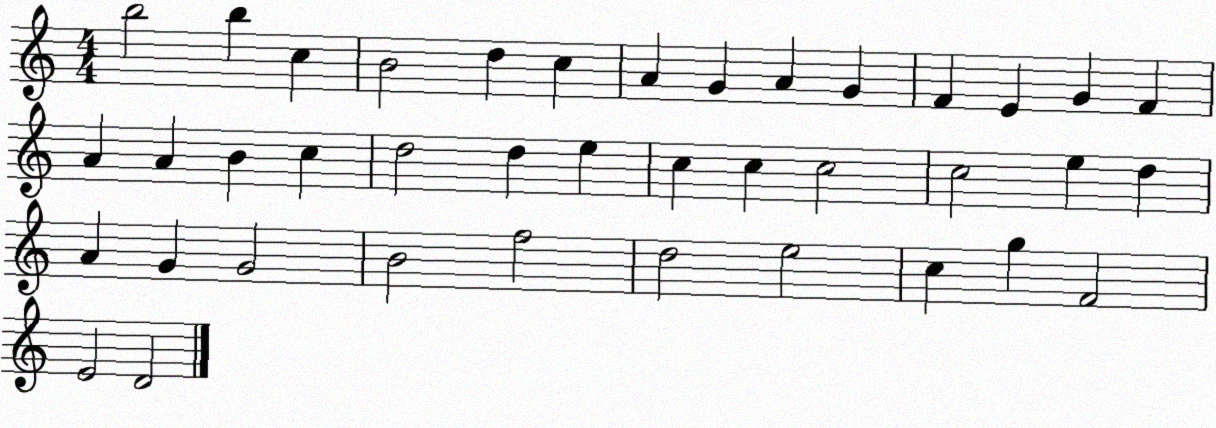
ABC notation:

X:1
T:
M:4/4
L:1/8
K:C
b4 b2 c2 | B4 d2 c2 | A2 G2 A2 G2 | F2 E2 G2 F2 |
A2 A2 B2 c2 | d4 d2 e2 | c2 c2 c4 | c4 e2 d2 |
A2 G2 G4 | B4 f4 | d4 e4 | c2 g2 F4 |
E4 D4 |]